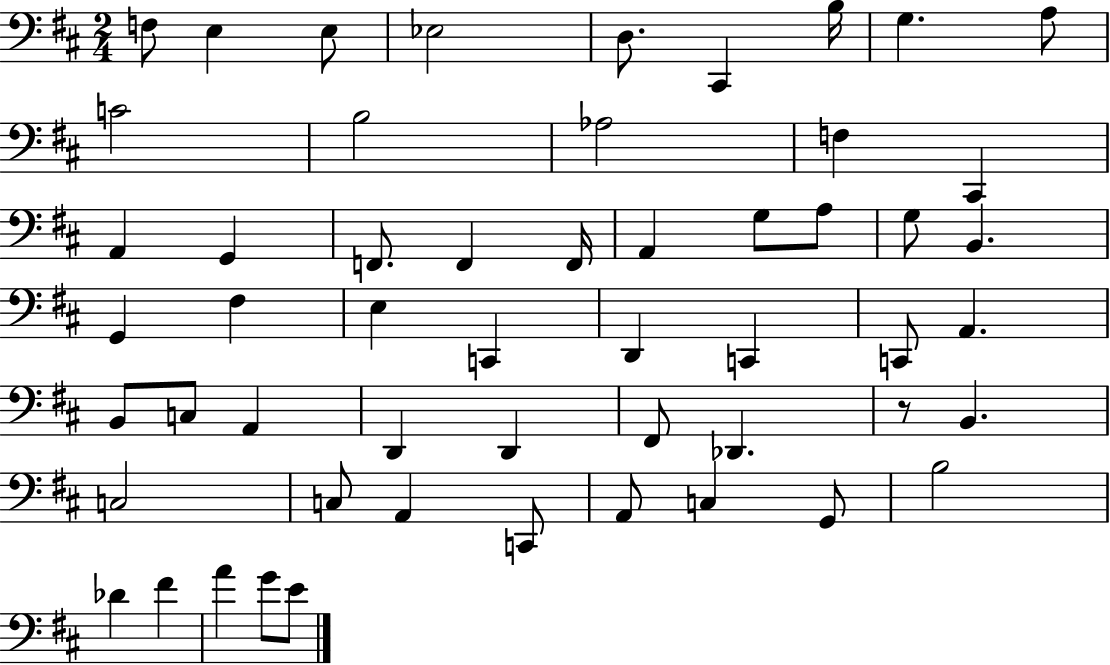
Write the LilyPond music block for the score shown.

{
  \clef bass
  \numericTimeSignature
  \time 2/4
  \key d \major
  f8 e4 e8 | ees2 | d8. cis,4 b16 | g4. a8 | \break c'2 | b2 | aes2 | f4 cis,4 | \break a,4 g,4 | f,8. f,4 f,16 | a,4 g8 a8 | g8 b,4. | \break g,4 fis4 | e4 c,4 | d,4 c,4 | c,8 a,4. | \break b,8 c8 a,4 | d,4 d,4 | fis,8 des,4. | r8 b,4. | \break c2 | c8 a,4 c,8 | a,8 c4 g,8 | b2 | \break des'4 fis'4 | a'4 g'8 e'8 | \bar "|."
}